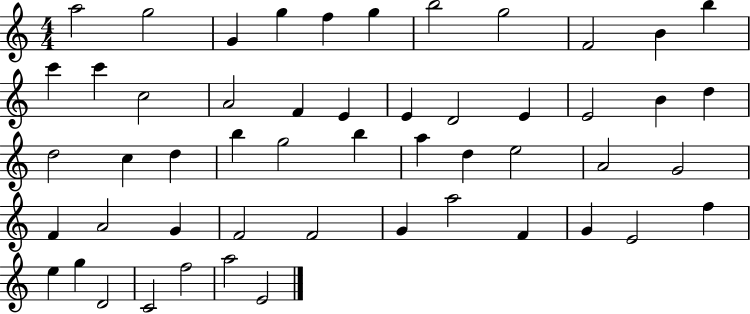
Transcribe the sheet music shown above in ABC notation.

X:1
T:
M:4/4
L:1/8
K:C
a4 g4 | G2 g2 f2 g2 | b4 g4 | F4 B2 b2 |
c'2 c'2 c4 | A4 F2 E2 | E2 D4 E2 | E4 B2 d2 |
d4 c2 d2 | b2 g4 b2 | a2 d2 e4 | A4 G4 |
F2 A4 G2 | F4 F4 | G2 a4 F2 | G2 E4 f2 |
e2 g2 D4 | C4 f4 | a4 E4 |]